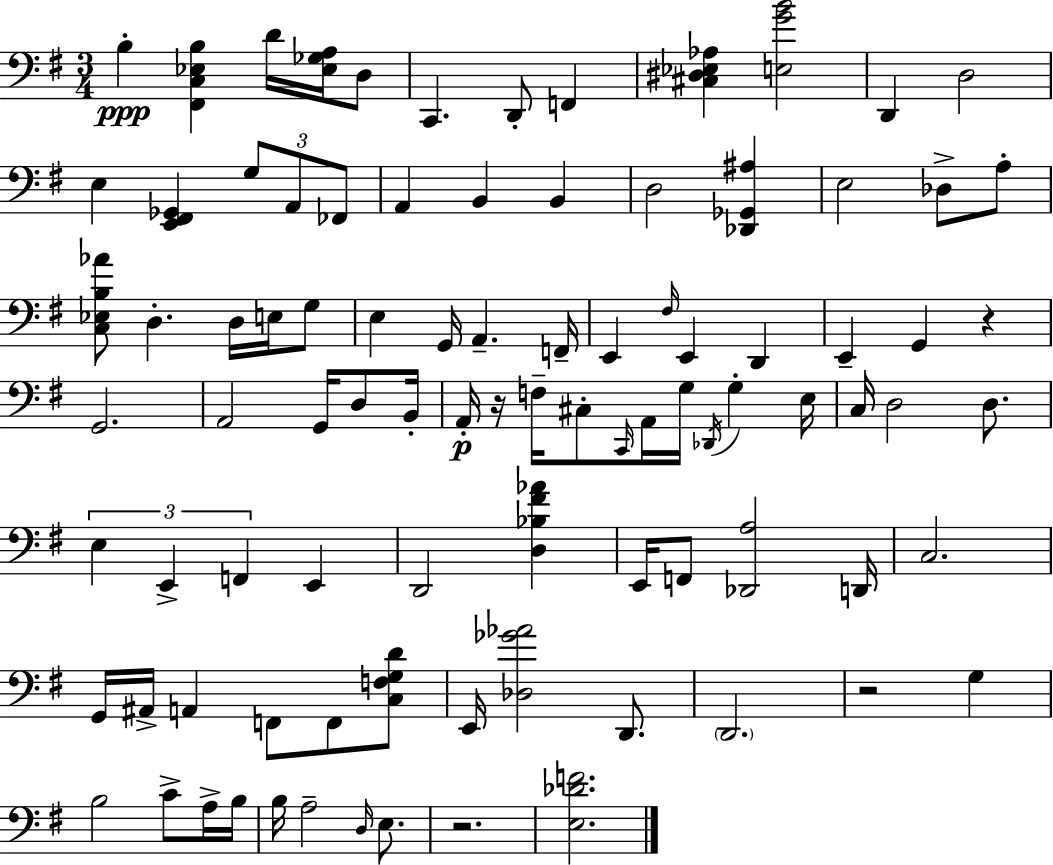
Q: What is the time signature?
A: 3/4